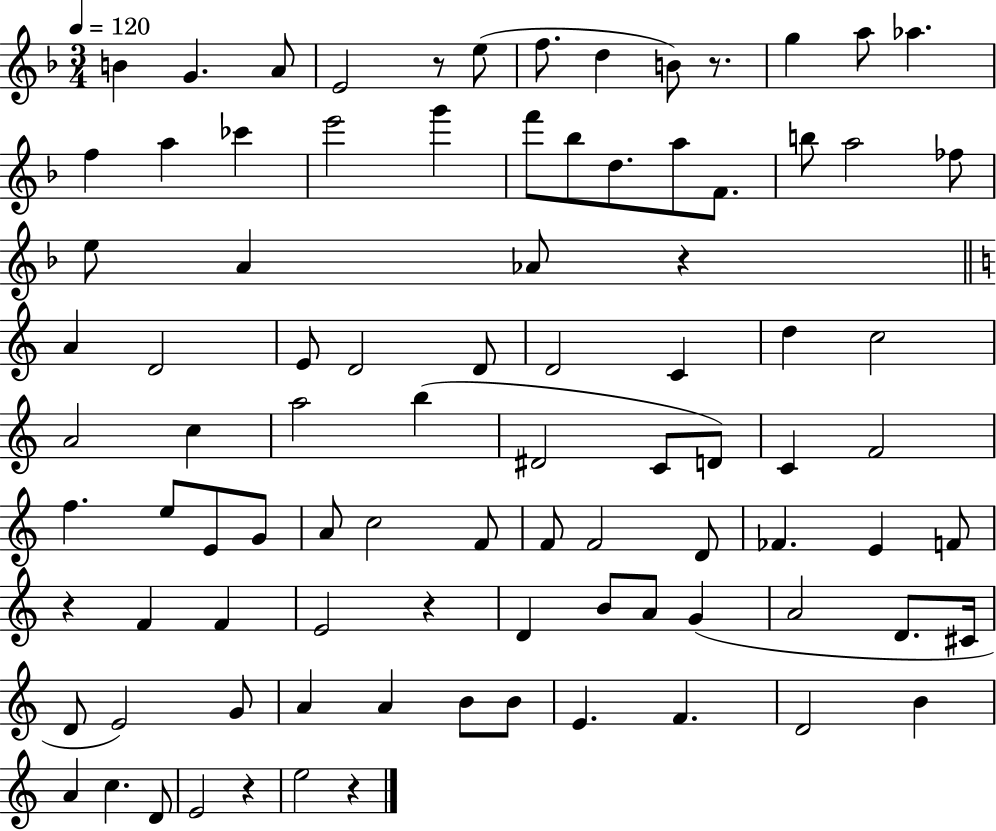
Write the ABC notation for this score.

X:1
T:
M:3/4
L:1/8
Q:1/4=120
K:F
=B2 G3 A | E4 z (e | f3/2 d2 =B) z3/2 | g2 a _a3 |
f2 a2 _c'2 | e'4 g'2 | f' b d3/2 a F3/2 | =b a4 _f |
e A2 _A z2 ||
K:C
A2 D4 | E D4 D | D4 C2 | d2 c4 |
A4 c2 | a4 (b2 | ^D4 C =D) | C2 F4 |
f3 e E G | A c4 F | F F4 D | _F3 E2 =F |
z2 F2 F2 | E4 z2 | D2 B A (G2 | A4 D3/2 ^C/2 |
D E4) G | A2 A2 B B | E3 F3 | D4 B2 |
A2 c3 D | E4 z2 | e4 z2 |]